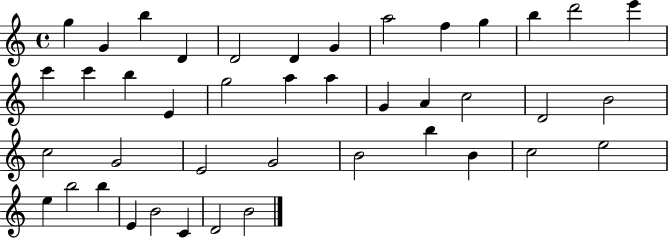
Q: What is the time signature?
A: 4/4